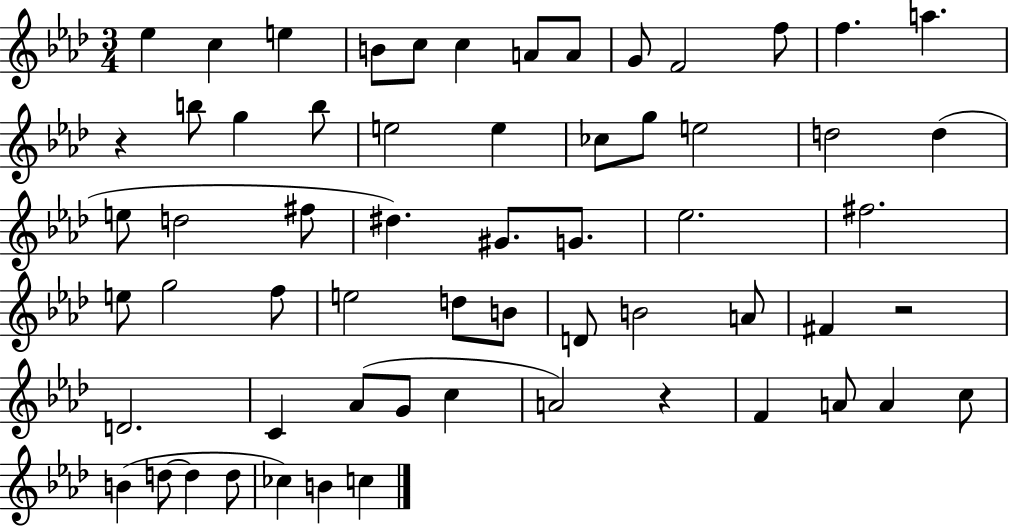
X:1
T:
M:3/4
L:1/8
K:Ab
e2 c2 =e2 | =B c c2 =A =A | G F4 f | f3 =a3 |
z2 =b g2 =b | =e4 =e2 | _c g =e4 | =d4 (=d2 |
=e =d4 ^f | ^d3) ^G3/2 =G3/2 | e6 | ^f6 |
=e g4 f | =e4 =d =B | =D =B4 =A | ^F2 z4 |
=D6 | C2 (A G c2 | =A4) z2 | F2 =A =A2 c |
(=B2 =d- =d2 =d | _c2) =B2 =c2 |]